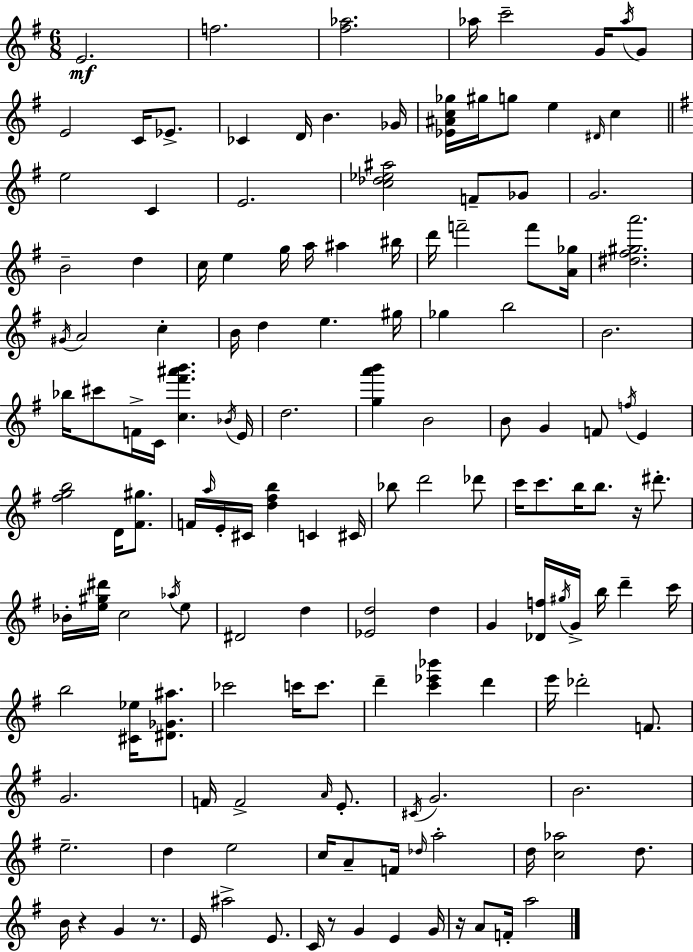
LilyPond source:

{
  \clef treble
  \numericTimeSignature
  \time 6/8
  \key e \minor
  e'2.\mf | f''2. | <fis'' aes''>2. | aes''16 c'''2-- g'16 \acciaccatura { aes''16 } g'8 | \break e'2 c'16 ees'8.-> | ces'4 d'16 b'4. ges'16 | <ees' ais' c'' ges''>16 gis''16 g''8 e''4 \grace { dis'16 } c''4 | \bar "||" \break \key e \minor e''2 c'4 | e'2. | <c'' des'' ees'' ais''>2 f'8-- ges'8 | g'2. | \break b'2-- d''4 | c''16 e''4 g''16 a''16 ais''4 bis''16 | d'''16 f'''2-- f'''8 <a' ges''>16 | <dis'' fis'' gis'' a'''>2. | \break \acciaccatura { gis'16 } a'2 c''4-. | b'16 d''4 e''4. gis''16 | ges''4 b''2 | b'2. | \break bes''16 cis'''8 f'16-> c'16 <c'' fis''' ais''' b'''>4. \acciaccatura { bes'16 } e'16 | d''2. | <g'' a''' b'''>4 b'2 | b'8 g'4 f'8 \acciaccatura { f''16 } e'4 | \break <fis'' g'' b''>2 d'16 <fis' gis''>8. | f'16 \grace { a''16 } e'16-. cis'16 <d'' fis'' b''>4 c'4 cis'16 | bes''8 d'''2 des'''8 | c'''16 c'''8. b''16 b''8. r16 dis'''8.-. | \break bes'16-. <e'' gis'' dis'''>16 c''2 \acciaccatura { aes''16 } e''8 | dis'2 d''4 | <ees' d''>2 d''4 | g'4 <des' f''>16 \acciaccatura { gis''16 } g'16-> b''16 d'''4-- c'''16 | \break b''2 <cis' ees''>16 <dis' ges' ais''>8. | ces'''2 c'''16 c'''8. | d'''4-- <c''' ees''' bes'''>4 d'''4 | e'''16 des'''2-. f'8. | \break g'2. | f'16 f'2-> \grace { a'16 } e'8.-. | \acciaccatura { cis'16 } g'2. | b'2. | \break e''2.-- | d''4 e''2 | c''16 a'8-- f'16 \grace { des''16 } a''2-. | d''16 <c'' aes''>2 d''8. | \break b'16 r4 g'4 r8. | e'16 ais''2-> e'8. | c'16 r8 g'4 e'4 g'16 | r16 a'8 f'16-. a''2 | \break \bar "|."
}